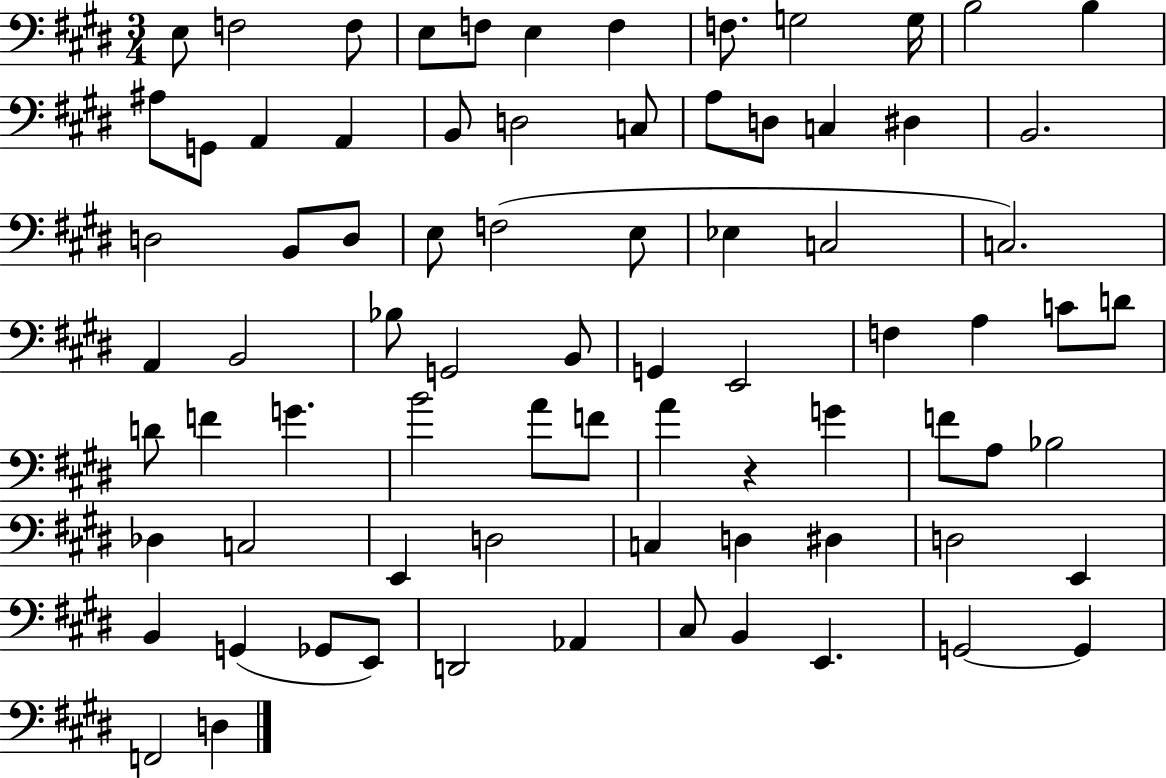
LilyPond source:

{
  \clef bass
  \numericTimeSignature
  \time 3/4
  \key e \major
  e8 f2 f8 | e8 f8 e4 f4 | f8. g2 g16 | b2 b4 | \break ais8 g,8 a,4 a,4 | b,8 d2 c8 | a8 d8 c4 dis4 | b,2. | \break d2 b,8 d8 | e8 f2( e8 | ees4 c2 | c2.) | \break a,4 b,2 | bes8 g,2 b,8 | g,4 e,2 | f4 a4 c'8 d'8 | \break d'8 f'4 g'4. | b'2 a'8 f'8 | a'4 r4 g'4 | f'8 a8 bes2 | \break des4 c2 | e,4 d2 | c4 d4 dis4 | d2 e,4 | \break b,4 g,4( ges,8 e,8) | d,2 aes,4 | cis8 b,4 e,4. | g,2~ g,4 | \break f,2 d4 | \bar "|."
}